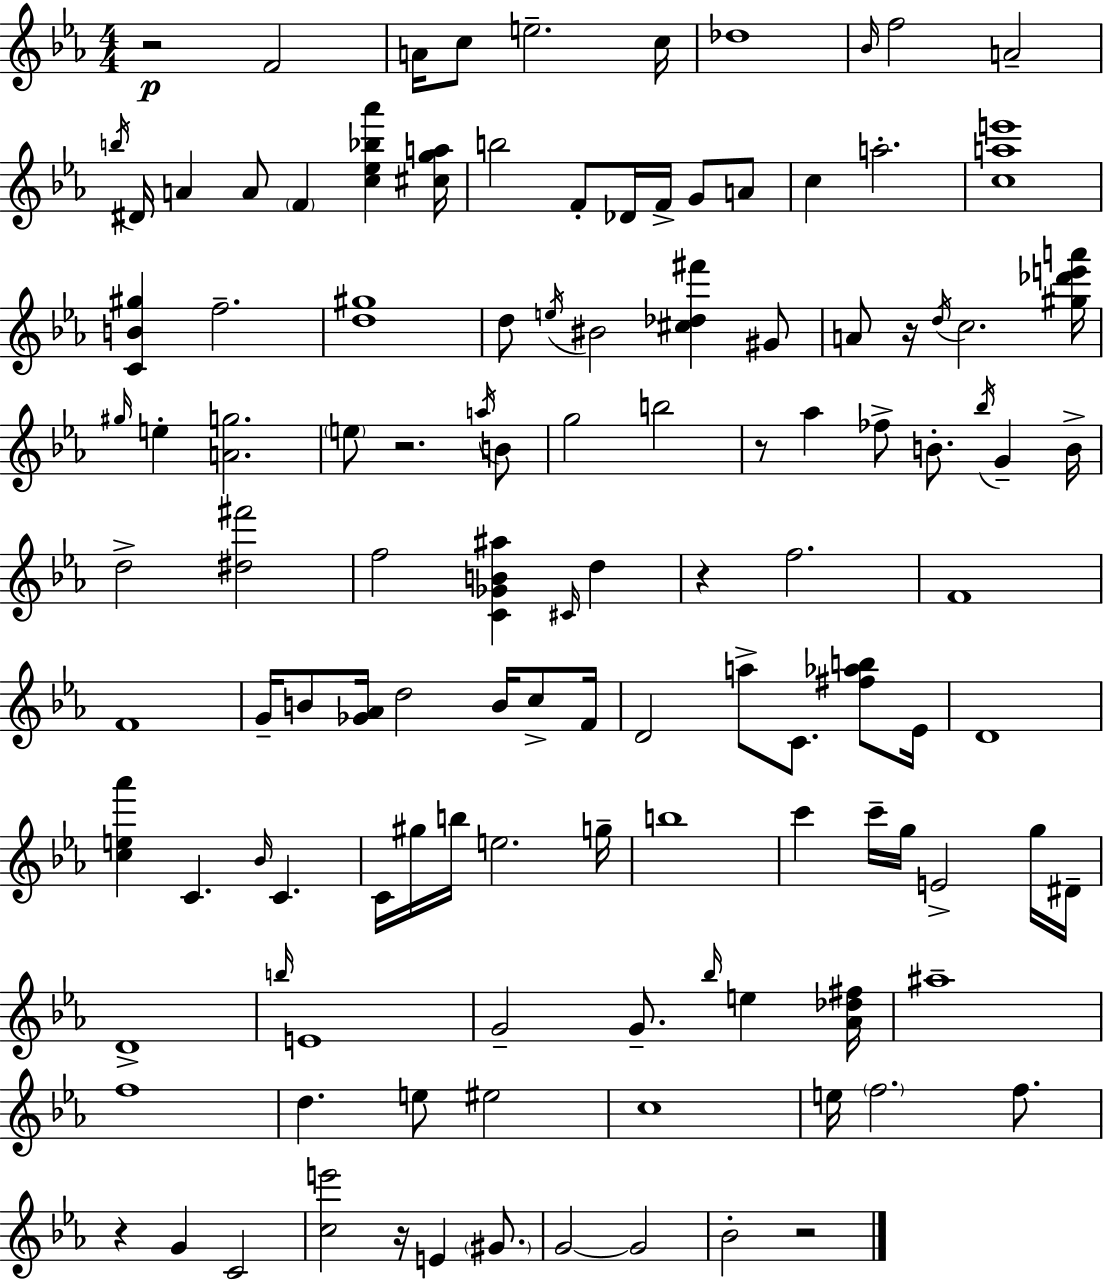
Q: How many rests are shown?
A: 8